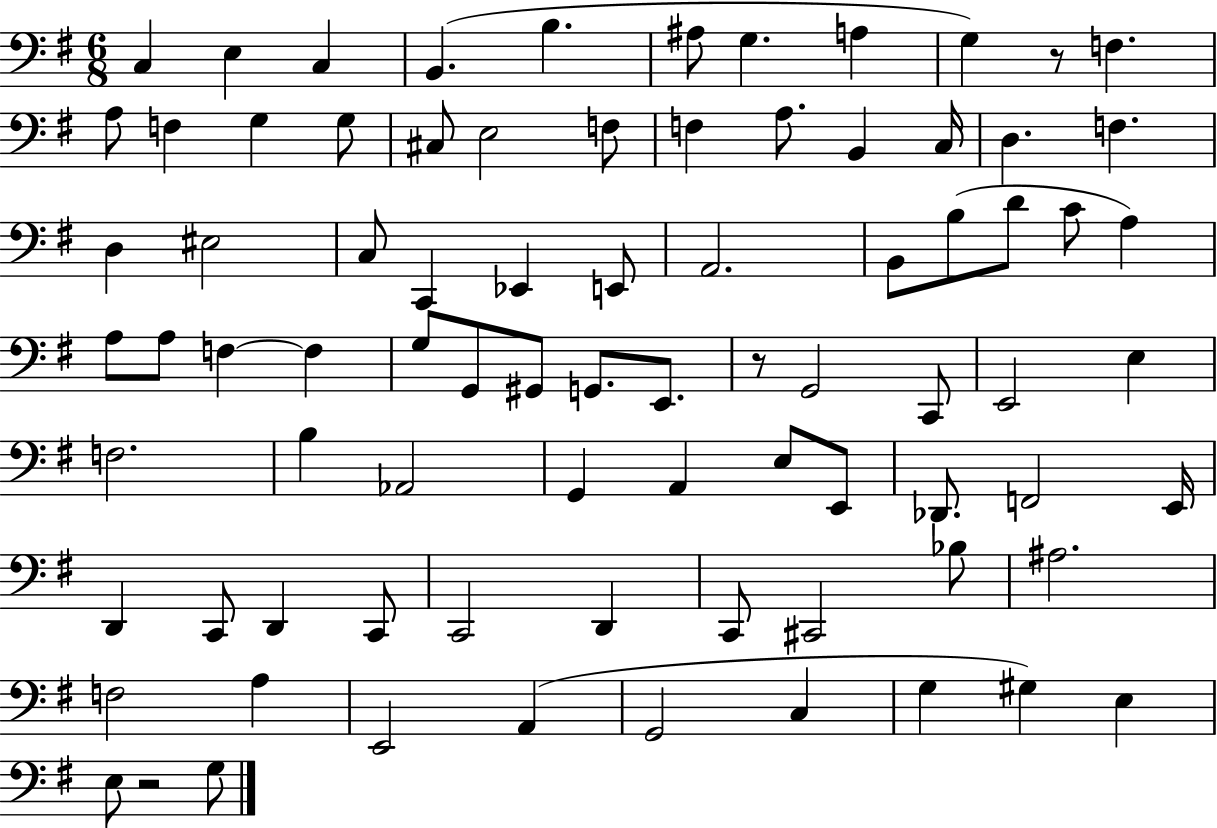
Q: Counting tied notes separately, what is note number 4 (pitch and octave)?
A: B2